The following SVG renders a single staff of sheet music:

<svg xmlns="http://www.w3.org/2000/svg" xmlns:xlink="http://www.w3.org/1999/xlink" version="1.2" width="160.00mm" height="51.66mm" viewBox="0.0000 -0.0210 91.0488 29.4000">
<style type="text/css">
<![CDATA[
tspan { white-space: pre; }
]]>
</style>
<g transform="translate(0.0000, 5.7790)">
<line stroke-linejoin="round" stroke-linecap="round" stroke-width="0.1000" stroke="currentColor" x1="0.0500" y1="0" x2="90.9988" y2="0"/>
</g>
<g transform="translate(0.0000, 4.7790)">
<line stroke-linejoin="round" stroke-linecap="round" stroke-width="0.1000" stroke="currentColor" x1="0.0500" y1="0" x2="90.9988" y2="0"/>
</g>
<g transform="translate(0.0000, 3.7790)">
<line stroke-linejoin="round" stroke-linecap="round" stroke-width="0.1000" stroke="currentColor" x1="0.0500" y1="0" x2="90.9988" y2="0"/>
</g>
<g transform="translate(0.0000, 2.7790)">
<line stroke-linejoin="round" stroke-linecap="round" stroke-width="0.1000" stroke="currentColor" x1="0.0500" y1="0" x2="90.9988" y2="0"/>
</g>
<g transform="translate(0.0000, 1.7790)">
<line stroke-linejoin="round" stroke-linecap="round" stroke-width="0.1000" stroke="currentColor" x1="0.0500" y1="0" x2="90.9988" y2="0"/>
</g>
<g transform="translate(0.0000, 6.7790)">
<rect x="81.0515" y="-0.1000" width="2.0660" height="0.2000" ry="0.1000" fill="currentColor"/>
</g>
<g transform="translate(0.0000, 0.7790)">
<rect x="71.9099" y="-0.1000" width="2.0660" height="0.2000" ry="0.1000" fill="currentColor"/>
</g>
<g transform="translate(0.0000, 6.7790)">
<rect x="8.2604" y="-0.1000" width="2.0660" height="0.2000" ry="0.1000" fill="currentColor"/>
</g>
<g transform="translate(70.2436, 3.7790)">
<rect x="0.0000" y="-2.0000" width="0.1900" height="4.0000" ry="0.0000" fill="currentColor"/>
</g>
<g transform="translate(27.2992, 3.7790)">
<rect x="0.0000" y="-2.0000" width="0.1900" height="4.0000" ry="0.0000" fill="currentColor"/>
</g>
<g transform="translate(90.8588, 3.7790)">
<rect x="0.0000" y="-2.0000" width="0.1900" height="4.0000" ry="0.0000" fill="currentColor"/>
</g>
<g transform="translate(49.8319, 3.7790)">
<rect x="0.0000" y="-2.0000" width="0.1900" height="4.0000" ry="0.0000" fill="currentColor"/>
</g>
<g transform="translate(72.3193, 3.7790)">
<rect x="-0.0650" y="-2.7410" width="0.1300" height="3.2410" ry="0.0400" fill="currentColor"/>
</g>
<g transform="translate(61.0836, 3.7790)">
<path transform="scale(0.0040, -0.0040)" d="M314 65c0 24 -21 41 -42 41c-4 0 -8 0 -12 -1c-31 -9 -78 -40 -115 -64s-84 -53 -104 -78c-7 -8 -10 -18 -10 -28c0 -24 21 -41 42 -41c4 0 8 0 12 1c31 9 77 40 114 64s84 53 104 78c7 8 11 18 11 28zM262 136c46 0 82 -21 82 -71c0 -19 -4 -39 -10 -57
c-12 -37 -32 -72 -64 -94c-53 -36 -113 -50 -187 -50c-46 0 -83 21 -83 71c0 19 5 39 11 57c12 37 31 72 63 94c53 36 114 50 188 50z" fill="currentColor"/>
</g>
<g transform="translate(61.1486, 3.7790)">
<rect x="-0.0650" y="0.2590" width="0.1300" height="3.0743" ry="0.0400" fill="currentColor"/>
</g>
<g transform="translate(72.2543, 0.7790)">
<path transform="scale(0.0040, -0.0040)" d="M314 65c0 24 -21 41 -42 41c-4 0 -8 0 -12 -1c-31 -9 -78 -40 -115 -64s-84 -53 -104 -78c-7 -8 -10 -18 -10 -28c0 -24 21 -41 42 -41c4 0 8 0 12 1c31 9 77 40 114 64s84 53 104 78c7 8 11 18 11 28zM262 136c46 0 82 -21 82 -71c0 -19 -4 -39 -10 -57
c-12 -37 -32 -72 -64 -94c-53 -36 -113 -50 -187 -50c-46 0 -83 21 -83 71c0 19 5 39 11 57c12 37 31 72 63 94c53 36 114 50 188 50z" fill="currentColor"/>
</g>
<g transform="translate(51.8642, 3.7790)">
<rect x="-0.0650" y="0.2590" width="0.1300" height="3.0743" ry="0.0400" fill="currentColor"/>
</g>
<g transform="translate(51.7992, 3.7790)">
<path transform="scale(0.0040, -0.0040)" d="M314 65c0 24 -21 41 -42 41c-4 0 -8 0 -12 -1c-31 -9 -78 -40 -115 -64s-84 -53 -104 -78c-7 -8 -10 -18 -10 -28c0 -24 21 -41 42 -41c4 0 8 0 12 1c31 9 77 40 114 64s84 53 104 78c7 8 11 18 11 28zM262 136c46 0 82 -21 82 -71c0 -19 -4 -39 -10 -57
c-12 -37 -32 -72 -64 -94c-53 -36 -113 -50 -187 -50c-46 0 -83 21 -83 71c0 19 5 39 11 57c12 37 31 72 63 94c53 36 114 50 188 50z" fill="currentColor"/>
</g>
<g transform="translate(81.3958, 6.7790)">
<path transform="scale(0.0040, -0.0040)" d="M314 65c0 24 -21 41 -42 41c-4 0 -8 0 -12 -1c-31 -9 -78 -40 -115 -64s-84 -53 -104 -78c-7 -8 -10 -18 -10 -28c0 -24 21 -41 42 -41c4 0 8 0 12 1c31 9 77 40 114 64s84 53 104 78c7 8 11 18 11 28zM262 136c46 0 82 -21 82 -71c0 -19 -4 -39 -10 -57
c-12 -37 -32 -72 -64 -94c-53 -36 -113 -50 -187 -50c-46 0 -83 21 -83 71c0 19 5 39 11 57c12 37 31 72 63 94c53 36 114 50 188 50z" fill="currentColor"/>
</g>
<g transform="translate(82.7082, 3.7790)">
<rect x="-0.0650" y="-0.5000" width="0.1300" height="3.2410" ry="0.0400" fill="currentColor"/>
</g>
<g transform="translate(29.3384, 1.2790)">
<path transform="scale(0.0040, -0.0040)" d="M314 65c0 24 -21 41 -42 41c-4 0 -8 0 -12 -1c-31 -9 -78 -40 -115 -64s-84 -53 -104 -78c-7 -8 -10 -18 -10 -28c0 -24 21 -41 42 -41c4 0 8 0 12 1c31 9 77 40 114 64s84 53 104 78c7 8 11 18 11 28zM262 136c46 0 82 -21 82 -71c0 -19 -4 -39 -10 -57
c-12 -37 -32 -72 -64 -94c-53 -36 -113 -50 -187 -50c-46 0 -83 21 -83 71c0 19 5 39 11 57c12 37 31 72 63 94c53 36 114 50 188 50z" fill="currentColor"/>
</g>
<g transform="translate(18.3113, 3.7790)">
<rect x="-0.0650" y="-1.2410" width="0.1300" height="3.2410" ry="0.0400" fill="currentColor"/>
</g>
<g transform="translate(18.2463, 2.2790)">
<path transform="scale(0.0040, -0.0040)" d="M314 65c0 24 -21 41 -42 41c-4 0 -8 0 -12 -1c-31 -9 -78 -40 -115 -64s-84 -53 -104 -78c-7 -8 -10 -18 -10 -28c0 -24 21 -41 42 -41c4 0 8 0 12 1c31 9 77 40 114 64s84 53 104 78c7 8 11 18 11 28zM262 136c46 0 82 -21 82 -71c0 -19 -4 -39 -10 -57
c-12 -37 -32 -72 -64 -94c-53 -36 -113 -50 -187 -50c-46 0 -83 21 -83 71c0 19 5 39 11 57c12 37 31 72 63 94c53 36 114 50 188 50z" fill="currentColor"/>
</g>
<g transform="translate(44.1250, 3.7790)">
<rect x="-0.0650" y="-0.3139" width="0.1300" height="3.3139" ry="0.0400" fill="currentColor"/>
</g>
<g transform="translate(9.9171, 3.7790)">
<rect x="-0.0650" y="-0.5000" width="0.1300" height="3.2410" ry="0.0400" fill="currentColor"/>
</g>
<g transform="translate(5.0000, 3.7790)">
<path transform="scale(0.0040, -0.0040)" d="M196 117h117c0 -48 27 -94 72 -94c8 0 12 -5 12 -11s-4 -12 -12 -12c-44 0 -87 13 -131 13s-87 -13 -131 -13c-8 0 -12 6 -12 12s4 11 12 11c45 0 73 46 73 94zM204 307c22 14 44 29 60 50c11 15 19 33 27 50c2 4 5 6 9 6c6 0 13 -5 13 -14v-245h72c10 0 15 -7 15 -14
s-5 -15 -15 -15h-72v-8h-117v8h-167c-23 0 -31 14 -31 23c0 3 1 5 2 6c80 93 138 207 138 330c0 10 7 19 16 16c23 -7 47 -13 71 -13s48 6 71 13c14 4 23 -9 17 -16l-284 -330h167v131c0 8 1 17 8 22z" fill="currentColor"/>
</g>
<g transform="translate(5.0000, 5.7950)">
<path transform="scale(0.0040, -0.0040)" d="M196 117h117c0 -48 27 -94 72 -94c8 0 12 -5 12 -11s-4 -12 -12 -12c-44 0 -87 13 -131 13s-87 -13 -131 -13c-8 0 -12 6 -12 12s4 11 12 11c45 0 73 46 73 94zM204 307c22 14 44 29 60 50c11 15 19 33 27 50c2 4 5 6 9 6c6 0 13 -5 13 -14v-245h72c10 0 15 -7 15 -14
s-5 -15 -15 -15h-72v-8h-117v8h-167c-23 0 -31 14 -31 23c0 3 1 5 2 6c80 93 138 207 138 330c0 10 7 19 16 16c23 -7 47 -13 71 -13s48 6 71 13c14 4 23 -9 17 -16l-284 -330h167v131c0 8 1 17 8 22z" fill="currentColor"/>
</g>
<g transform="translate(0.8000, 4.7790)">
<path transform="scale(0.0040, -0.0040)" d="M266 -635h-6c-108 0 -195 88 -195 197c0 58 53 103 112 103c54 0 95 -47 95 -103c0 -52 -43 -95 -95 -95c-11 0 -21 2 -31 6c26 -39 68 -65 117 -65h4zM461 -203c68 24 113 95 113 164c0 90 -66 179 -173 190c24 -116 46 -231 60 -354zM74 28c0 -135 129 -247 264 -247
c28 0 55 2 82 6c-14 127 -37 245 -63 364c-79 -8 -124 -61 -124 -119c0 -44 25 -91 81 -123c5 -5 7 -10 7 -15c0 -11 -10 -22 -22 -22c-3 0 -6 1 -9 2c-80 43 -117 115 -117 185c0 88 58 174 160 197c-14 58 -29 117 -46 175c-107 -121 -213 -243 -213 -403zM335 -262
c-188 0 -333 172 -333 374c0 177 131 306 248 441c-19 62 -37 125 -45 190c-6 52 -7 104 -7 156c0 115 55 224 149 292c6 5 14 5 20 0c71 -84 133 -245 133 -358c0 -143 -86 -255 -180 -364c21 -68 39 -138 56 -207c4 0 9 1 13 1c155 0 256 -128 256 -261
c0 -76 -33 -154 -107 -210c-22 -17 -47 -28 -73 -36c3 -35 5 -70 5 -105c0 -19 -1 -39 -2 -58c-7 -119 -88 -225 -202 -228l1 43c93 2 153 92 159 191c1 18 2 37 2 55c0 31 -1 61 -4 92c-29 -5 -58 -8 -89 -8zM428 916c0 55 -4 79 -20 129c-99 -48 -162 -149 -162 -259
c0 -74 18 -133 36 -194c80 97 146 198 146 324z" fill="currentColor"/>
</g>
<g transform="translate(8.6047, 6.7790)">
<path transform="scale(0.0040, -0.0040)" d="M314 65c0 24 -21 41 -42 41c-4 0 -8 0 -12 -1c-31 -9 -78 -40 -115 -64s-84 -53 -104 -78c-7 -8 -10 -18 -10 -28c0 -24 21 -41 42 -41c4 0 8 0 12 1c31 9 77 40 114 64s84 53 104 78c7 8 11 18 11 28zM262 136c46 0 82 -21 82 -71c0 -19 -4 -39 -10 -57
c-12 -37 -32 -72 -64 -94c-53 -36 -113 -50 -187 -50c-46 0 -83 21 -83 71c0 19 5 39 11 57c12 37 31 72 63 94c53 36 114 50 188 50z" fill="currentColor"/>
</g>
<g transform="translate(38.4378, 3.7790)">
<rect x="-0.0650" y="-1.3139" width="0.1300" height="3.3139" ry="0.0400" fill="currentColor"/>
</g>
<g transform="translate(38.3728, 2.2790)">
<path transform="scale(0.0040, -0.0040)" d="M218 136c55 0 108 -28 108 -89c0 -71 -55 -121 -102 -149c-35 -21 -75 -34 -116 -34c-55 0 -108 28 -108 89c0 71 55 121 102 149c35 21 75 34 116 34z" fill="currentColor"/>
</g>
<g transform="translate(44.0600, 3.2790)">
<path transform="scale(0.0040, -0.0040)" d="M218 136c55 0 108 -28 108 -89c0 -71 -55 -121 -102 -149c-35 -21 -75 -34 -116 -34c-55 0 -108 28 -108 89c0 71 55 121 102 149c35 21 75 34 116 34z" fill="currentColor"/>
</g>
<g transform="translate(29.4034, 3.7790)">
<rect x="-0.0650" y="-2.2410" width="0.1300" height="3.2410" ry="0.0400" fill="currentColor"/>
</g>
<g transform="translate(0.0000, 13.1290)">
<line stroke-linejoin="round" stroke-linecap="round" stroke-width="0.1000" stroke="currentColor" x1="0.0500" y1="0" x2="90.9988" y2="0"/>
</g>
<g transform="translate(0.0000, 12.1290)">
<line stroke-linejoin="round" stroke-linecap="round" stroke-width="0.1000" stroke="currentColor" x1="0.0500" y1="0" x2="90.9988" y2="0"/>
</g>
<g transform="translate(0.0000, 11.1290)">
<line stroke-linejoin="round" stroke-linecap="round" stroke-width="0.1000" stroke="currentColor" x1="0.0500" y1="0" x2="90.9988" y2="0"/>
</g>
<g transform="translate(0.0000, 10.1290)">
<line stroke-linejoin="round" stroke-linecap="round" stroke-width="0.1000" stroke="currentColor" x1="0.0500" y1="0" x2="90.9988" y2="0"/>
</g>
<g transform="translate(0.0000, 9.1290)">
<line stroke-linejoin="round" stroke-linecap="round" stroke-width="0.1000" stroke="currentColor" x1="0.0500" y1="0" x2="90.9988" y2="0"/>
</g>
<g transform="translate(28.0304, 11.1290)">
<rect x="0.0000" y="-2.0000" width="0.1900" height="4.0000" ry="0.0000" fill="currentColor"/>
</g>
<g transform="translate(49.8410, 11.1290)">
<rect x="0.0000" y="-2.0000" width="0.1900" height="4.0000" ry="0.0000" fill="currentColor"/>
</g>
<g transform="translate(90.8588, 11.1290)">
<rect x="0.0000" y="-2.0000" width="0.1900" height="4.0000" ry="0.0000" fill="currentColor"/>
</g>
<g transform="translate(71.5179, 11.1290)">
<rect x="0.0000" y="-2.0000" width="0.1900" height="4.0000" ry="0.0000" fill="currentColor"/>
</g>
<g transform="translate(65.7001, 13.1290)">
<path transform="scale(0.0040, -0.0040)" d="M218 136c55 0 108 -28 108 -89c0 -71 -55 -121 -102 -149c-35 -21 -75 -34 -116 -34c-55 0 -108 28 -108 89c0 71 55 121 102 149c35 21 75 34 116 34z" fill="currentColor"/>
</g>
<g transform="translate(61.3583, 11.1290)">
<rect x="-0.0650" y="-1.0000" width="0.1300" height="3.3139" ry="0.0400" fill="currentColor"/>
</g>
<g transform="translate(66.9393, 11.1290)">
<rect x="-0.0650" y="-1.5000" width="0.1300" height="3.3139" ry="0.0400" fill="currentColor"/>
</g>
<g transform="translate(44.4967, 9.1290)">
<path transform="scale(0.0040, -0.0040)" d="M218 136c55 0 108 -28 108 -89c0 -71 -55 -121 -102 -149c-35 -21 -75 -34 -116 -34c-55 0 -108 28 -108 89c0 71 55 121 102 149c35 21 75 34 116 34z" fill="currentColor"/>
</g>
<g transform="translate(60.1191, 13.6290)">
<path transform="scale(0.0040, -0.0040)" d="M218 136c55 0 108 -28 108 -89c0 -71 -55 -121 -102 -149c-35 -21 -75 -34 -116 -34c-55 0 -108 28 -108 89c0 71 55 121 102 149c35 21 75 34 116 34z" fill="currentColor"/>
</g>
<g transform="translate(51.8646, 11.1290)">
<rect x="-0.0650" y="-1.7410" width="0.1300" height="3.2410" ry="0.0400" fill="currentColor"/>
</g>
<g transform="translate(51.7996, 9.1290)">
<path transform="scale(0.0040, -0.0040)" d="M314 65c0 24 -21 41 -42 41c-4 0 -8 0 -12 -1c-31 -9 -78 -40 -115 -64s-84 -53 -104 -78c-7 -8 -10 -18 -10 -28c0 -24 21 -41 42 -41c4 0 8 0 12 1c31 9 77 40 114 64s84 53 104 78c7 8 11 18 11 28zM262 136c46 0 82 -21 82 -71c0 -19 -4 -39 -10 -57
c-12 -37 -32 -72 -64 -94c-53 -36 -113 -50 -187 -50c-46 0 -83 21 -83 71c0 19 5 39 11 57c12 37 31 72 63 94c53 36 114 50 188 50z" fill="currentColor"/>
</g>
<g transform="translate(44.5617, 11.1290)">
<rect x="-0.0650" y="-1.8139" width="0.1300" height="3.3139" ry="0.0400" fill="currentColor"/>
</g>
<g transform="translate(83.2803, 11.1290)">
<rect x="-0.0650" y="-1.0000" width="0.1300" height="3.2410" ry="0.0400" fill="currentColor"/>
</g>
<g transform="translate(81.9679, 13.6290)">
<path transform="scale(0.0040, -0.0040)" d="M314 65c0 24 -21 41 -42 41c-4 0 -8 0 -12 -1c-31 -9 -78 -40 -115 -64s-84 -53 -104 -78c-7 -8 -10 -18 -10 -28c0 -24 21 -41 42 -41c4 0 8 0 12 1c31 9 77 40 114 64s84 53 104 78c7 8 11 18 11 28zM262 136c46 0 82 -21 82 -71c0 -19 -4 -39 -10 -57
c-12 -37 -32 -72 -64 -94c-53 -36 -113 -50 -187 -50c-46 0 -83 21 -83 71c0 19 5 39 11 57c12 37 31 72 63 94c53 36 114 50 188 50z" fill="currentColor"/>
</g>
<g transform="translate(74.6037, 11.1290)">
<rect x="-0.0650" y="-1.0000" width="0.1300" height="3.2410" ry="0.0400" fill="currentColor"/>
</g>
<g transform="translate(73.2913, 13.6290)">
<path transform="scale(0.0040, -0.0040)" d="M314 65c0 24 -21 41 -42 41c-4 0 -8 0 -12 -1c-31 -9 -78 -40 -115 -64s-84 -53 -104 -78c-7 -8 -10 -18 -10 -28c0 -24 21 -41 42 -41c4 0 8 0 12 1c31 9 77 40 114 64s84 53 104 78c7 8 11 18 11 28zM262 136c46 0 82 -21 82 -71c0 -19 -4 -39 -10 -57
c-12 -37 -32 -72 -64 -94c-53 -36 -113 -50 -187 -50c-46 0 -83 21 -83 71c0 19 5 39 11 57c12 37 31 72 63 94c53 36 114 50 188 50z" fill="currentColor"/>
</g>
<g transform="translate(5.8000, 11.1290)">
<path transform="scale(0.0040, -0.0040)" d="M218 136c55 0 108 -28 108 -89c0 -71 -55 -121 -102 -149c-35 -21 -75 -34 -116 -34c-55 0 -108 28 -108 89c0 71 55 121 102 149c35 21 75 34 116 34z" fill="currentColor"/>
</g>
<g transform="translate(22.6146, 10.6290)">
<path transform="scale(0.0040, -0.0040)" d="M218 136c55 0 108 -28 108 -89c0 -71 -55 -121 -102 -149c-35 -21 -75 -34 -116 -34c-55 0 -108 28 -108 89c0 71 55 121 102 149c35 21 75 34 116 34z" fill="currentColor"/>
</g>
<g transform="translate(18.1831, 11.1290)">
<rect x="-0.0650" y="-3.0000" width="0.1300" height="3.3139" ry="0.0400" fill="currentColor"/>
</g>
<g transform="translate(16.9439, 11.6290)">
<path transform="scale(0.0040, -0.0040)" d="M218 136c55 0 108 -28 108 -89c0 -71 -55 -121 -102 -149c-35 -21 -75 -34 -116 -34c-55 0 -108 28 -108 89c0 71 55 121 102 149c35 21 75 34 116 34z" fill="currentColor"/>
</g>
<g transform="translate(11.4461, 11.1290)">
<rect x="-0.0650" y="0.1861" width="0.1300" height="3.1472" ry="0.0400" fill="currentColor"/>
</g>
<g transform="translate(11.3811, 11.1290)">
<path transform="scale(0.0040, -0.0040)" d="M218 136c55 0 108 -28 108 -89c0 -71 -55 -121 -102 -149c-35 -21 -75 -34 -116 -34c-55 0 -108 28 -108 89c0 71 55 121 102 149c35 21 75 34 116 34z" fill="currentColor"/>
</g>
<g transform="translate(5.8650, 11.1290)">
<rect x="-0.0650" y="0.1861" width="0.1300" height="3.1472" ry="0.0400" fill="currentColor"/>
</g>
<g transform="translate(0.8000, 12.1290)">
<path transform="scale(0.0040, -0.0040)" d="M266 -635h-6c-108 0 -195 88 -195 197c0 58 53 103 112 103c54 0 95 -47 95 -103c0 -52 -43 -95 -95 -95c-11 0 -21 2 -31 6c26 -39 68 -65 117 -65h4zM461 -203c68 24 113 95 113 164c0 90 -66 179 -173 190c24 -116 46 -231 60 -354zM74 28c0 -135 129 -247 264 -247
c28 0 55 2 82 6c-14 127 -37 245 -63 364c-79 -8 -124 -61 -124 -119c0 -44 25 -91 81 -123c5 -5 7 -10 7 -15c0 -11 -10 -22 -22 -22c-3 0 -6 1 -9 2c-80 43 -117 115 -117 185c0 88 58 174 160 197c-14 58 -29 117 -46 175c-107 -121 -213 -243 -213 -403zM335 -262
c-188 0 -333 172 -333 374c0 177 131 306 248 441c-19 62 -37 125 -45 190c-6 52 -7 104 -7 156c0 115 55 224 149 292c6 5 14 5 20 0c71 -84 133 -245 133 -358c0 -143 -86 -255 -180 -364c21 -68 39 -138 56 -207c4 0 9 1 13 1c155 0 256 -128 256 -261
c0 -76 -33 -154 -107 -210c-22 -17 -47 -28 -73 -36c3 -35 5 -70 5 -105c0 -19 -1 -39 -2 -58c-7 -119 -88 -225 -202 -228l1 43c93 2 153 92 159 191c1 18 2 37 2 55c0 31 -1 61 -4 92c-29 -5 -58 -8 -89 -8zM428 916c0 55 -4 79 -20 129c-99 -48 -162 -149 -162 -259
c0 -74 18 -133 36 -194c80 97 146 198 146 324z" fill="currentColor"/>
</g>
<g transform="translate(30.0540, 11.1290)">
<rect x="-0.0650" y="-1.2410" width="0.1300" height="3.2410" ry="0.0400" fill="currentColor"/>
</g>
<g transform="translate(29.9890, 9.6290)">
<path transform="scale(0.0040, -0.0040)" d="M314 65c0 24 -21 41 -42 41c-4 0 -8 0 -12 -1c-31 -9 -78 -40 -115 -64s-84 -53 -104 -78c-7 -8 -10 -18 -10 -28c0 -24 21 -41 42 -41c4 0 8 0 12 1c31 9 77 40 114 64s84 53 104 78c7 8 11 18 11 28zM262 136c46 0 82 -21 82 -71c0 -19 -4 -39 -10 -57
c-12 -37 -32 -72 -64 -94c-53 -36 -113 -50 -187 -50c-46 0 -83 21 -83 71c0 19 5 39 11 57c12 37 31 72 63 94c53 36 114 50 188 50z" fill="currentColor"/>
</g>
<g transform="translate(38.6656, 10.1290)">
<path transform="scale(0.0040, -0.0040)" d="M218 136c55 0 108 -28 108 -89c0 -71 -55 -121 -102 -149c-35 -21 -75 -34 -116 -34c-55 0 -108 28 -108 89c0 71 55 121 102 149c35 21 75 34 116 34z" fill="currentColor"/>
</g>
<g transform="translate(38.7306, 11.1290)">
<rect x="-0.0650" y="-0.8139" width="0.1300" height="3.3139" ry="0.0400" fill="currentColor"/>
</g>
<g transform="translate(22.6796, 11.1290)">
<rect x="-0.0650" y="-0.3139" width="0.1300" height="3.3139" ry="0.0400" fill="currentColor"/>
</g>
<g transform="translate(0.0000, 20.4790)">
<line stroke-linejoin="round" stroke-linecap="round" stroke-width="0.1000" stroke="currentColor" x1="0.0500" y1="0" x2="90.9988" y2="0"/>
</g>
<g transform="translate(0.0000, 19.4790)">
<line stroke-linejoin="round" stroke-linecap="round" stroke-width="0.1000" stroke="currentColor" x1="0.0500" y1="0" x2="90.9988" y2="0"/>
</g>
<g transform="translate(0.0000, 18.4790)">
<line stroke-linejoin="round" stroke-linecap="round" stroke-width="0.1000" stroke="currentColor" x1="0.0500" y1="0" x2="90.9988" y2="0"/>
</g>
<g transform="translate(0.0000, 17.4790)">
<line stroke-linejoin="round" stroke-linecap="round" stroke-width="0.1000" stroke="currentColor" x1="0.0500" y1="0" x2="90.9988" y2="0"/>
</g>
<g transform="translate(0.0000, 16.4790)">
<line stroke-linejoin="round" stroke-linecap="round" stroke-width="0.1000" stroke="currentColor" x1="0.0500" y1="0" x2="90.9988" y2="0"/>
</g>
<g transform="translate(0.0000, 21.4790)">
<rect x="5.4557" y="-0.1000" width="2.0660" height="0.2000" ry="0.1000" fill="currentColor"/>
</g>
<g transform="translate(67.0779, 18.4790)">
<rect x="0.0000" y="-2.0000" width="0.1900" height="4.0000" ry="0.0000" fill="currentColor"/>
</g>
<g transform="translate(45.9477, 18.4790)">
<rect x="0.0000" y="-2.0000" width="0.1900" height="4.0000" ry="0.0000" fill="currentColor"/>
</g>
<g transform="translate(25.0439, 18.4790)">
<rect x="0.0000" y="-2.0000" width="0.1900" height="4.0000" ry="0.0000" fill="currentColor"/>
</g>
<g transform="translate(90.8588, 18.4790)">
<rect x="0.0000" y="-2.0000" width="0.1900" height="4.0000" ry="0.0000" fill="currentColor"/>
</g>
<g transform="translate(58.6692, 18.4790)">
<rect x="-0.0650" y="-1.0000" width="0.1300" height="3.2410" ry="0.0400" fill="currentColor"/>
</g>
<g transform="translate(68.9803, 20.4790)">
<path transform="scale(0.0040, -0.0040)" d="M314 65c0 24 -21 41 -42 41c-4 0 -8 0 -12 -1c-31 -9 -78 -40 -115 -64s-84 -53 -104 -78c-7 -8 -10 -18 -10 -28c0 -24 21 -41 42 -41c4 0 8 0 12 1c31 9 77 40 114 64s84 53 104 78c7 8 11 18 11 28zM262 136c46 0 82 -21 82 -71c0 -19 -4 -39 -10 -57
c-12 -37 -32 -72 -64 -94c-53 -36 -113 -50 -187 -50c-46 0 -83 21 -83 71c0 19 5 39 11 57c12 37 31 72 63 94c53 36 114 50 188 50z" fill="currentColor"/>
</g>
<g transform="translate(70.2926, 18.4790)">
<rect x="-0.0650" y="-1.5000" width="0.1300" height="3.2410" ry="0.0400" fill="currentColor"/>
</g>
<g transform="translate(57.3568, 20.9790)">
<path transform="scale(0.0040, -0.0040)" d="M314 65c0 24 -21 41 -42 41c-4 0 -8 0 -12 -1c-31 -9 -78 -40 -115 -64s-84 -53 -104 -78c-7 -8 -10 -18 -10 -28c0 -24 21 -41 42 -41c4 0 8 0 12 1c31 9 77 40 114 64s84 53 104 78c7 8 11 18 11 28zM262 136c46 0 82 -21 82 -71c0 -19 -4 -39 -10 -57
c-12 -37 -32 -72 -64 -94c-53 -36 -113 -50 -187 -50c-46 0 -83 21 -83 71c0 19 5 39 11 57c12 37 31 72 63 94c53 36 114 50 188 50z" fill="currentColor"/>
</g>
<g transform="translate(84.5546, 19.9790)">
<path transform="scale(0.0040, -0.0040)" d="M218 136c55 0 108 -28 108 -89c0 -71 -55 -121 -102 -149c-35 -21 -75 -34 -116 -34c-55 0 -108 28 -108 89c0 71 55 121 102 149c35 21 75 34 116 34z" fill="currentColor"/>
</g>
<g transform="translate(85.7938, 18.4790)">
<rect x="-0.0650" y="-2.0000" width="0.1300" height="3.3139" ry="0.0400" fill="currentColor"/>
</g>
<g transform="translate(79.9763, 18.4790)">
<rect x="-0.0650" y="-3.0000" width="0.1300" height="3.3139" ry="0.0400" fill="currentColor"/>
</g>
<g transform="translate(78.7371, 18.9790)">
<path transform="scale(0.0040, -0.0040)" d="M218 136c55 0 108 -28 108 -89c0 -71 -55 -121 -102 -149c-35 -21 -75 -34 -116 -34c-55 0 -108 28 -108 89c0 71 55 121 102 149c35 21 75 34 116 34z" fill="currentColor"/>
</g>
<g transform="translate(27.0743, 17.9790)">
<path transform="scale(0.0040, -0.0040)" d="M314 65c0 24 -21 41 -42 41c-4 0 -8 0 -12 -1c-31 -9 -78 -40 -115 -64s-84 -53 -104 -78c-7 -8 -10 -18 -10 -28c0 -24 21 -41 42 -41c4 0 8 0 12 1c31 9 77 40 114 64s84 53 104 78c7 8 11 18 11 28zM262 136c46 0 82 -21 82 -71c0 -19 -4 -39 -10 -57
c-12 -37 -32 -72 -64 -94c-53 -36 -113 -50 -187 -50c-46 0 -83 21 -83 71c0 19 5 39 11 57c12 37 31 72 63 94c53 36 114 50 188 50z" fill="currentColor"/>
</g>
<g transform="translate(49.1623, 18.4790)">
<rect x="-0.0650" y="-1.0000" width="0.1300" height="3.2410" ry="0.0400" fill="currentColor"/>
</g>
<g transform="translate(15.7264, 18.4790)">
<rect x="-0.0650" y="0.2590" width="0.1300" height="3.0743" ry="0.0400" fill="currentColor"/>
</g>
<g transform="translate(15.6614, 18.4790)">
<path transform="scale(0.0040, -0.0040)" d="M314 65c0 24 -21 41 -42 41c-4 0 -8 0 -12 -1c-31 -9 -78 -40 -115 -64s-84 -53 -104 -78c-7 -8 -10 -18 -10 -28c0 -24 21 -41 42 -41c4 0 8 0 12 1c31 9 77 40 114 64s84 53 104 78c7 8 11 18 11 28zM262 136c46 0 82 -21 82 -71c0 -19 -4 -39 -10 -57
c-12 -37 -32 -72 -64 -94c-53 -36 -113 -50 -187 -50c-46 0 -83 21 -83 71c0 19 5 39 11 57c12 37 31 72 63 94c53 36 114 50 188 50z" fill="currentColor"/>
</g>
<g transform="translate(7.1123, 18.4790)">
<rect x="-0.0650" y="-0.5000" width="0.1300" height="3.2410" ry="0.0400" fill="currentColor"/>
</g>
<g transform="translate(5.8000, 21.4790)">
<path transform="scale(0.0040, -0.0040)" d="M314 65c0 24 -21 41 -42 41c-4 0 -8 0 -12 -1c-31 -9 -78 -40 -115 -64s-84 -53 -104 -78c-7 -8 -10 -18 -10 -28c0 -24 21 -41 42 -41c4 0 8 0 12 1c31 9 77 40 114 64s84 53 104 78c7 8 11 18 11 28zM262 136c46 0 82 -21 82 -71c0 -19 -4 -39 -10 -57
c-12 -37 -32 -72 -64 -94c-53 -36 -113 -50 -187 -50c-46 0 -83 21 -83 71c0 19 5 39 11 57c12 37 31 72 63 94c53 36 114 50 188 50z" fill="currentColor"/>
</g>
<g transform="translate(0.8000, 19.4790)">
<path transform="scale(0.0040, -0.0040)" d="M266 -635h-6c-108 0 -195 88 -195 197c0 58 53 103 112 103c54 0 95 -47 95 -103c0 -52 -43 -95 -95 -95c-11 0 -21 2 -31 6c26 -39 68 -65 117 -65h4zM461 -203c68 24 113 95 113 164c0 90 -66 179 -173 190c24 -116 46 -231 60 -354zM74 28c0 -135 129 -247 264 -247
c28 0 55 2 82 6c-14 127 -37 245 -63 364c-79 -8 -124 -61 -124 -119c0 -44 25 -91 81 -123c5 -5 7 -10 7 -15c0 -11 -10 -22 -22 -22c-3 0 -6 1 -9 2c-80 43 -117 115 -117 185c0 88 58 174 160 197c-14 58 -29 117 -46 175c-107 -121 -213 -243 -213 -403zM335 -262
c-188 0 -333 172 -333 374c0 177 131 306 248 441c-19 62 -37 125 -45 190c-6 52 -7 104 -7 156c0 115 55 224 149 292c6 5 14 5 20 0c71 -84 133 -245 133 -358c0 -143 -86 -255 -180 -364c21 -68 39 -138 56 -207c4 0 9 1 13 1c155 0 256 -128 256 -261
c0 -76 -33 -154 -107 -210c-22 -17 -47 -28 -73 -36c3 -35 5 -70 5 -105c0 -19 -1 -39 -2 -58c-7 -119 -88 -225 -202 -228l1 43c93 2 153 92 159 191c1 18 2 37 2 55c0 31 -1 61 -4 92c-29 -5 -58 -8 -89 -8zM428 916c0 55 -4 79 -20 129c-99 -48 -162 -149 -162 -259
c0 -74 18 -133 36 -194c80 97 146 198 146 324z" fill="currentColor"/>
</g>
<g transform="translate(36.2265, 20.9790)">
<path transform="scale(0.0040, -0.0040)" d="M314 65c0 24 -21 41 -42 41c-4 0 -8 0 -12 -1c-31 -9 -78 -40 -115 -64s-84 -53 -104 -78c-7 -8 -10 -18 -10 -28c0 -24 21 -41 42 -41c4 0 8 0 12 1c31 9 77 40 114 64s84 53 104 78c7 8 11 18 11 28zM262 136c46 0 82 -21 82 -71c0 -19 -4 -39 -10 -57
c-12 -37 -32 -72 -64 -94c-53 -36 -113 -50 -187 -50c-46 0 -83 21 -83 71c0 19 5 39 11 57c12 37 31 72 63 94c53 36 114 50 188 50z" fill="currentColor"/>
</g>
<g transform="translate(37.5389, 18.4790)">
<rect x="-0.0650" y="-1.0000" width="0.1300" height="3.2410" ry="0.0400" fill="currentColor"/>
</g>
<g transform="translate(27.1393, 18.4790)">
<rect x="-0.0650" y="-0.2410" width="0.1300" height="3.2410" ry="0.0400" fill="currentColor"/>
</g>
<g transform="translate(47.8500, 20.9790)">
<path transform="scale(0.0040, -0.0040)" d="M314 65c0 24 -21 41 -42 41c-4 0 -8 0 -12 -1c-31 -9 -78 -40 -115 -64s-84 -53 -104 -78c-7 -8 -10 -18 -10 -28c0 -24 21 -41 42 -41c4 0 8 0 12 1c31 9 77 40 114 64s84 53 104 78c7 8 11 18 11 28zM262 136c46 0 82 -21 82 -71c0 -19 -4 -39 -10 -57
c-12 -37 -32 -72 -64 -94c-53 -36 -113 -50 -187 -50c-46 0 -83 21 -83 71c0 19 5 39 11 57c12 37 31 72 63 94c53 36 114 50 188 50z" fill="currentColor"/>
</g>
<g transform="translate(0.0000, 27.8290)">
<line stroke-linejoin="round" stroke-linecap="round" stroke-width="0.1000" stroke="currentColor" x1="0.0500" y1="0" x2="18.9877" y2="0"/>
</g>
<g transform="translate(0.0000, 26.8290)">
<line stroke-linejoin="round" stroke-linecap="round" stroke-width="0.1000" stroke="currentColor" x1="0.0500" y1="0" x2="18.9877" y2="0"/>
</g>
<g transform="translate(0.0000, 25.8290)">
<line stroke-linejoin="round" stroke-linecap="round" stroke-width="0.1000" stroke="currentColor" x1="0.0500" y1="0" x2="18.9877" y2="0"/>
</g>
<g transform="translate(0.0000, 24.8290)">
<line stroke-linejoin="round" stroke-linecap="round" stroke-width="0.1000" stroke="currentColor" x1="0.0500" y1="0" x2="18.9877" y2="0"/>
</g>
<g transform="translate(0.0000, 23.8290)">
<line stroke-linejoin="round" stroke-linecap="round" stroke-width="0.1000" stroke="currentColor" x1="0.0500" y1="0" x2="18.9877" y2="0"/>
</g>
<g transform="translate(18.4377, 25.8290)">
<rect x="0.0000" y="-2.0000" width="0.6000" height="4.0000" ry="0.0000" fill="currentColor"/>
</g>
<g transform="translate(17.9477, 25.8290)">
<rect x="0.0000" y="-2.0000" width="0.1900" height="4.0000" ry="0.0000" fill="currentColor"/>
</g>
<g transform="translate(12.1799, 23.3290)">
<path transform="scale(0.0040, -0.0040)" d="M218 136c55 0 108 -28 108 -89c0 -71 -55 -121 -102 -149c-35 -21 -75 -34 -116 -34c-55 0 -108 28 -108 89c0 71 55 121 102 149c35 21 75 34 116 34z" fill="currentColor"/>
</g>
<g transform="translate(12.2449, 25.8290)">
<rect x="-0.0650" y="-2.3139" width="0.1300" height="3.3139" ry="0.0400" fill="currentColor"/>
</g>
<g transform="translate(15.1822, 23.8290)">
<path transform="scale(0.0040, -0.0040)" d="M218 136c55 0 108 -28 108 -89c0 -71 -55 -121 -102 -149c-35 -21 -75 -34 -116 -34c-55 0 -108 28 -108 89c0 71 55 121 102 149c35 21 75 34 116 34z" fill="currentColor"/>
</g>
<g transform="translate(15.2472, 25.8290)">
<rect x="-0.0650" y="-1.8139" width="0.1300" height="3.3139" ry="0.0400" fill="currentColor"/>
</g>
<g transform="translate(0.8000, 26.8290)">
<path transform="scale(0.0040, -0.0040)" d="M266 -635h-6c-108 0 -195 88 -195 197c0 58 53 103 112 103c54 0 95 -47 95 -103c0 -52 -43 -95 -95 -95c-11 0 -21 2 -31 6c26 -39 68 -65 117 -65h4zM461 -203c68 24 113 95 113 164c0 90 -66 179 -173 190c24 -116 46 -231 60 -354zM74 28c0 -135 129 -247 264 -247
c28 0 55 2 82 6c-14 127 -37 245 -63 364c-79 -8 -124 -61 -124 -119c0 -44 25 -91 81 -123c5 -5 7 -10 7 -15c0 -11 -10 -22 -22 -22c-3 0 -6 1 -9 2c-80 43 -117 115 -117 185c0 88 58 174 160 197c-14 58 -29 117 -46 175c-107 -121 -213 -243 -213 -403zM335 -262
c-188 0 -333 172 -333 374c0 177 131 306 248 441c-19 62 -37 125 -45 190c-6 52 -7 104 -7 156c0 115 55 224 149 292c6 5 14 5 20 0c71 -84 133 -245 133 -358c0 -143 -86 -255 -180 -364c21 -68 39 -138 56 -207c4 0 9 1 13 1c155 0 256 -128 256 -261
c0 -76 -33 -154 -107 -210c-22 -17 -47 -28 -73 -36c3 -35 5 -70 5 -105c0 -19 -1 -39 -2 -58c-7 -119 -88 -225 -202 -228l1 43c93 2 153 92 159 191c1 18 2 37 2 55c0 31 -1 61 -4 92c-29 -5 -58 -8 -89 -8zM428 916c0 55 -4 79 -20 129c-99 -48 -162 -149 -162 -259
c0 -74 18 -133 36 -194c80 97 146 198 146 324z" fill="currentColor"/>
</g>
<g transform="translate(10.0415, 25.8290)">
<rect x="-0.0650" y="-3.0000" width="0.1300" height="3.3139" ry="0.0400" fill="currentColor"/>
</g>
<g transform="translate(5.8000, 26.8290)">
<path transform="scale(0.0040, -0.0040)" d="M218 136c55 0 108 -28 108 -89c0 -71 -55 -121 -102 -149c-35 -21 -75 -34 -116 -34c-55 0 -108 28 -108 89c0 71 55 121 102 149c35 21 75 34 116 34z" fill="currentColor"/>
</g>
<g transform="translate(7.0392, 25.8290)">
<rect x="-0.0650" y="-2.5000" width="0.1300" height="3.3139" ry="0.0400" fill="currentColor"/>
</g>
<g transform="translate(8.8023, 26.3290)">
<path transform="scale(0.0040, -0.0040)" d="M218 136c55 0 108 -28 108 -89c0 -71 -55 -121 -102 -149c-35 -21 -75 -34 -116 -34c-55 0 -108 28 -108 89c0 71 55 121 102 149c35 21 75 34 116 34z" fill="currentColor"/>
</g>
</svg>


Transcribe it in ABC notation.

X:1
T:
M:4/4
L:1/8
K:C
C4 e4 | g4 e2 c2 | B4 B4 | a4 C4 |
B2 B2 A2 c2 | e4 d2 f2 | f4 D2 E2 | D4 D4 |
C4 B4 | c4 D4 | D4 D4 | E4 A2 F2 |
G2 A2 g2 f2 |]